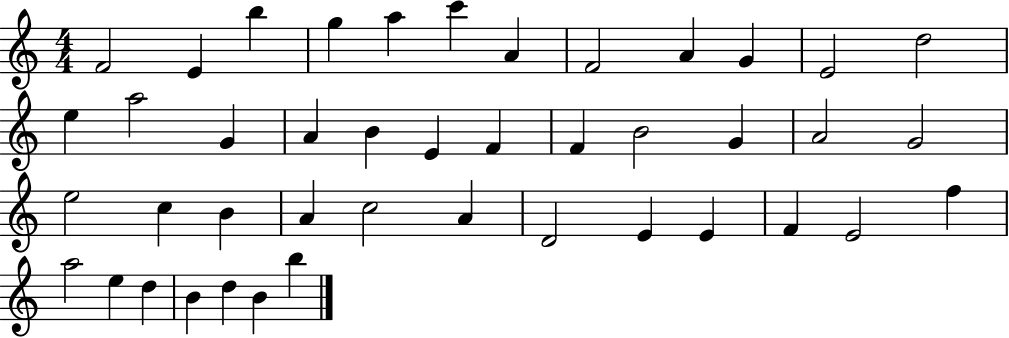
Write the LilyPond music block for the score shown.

{
  \clef treble
  \numericTimeSignature
  \time 4/4
  \key c \major
  f'2 e'4 b''4 | g''4 a''4 c'''4 a'4 | f'2 a'4 g'4 | e'2 d''2 | \break e''4 a''2 g'4 | a'4 b'4 e'4 f'4 | f'4 b'2 g'4 | a'2 g'2 | \break e''2 c''4 b'4 | a'4 c''2 a'4 | d'2 e'4 e'4 | f'4 e'2 f''4 | \break a''2 e''4 d''4 | b'4 d''4 b'4 b''4 | \bar "|."
}